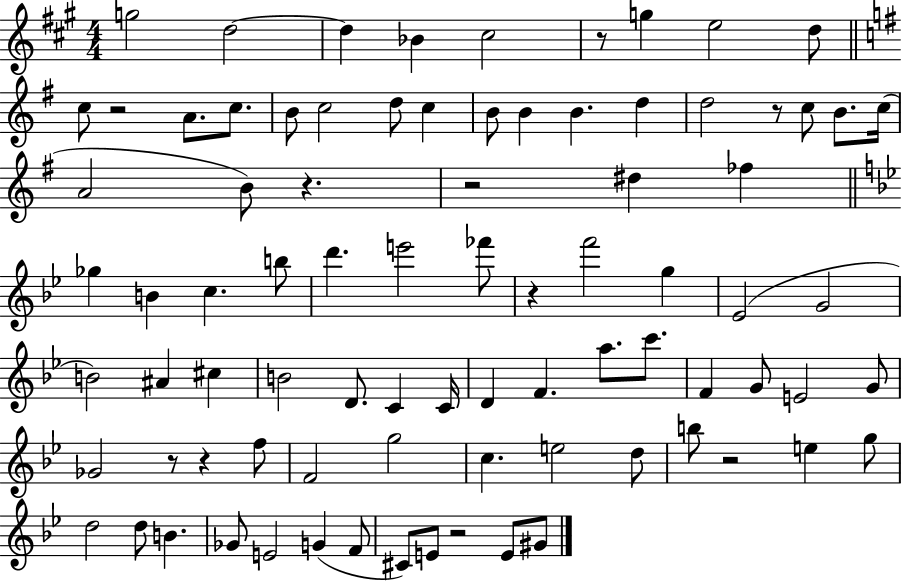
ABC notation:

X:1
T:
M:4/4
L:1/8
K:A
=g4 d4- | d2 _B2 c4 | z =g2 e4 d ||
K:G
c z4 A3/2 c3/2 | B c4 d c2 | B B2 B3 d2 | d4 z c B3/2 (c/2 |
A4 B) z3 | z4 ^d2 _f2 ||
K:Bb
_g2 =B2 c3 =b | d'3 =e'4 _f' | z2 f'4 g2 | (E4 G4 |
=B4) ^A2 ^c2 | =B4 D3/2 C2 C/2 | D2 F3 a3/2 c'3/2 | F2 G =E4 G |
_G4 z z2 f | F4 g4 | c3 =e4 d | =b z4 =e2 g |
d4 d =B3 | _G =E4 (=G2 F | ^C) =E z4 =E ^G |]